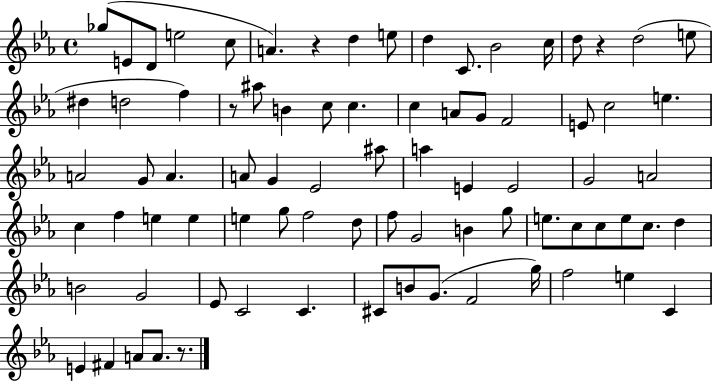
Gb5/e E4/e D4/e E5/h C5/e A4/q. R/q D5/q E5/e D5/q C4/e. Bb4/h C5/s D5/e R/q D5/h E5/e D#5/q D5/h F5/q R/e A#5/e B4/q C5/e C5/q. C5/q A4/e G4/e F4/h E4/e C5/h E5/q. A4/h G4/e A4/q. A4/e G4/q Eb4/h A#5/e A5/q E4/q E4/h G4/h A4/h C5/q F5/q E5/q E5/q E5/q G5/e F5/h D5/e F5/e G4/h B4/q G5/e E5/e. C5/e C5/e E5/e C5/e. D5/q B4/h G4/h Eb4/e C4/h C4/q. C#4/e B4/e G4/e. F4/h G5/s F5/h E5/q C4/q E4/q F#4/q A4/e A4/e. R/e.